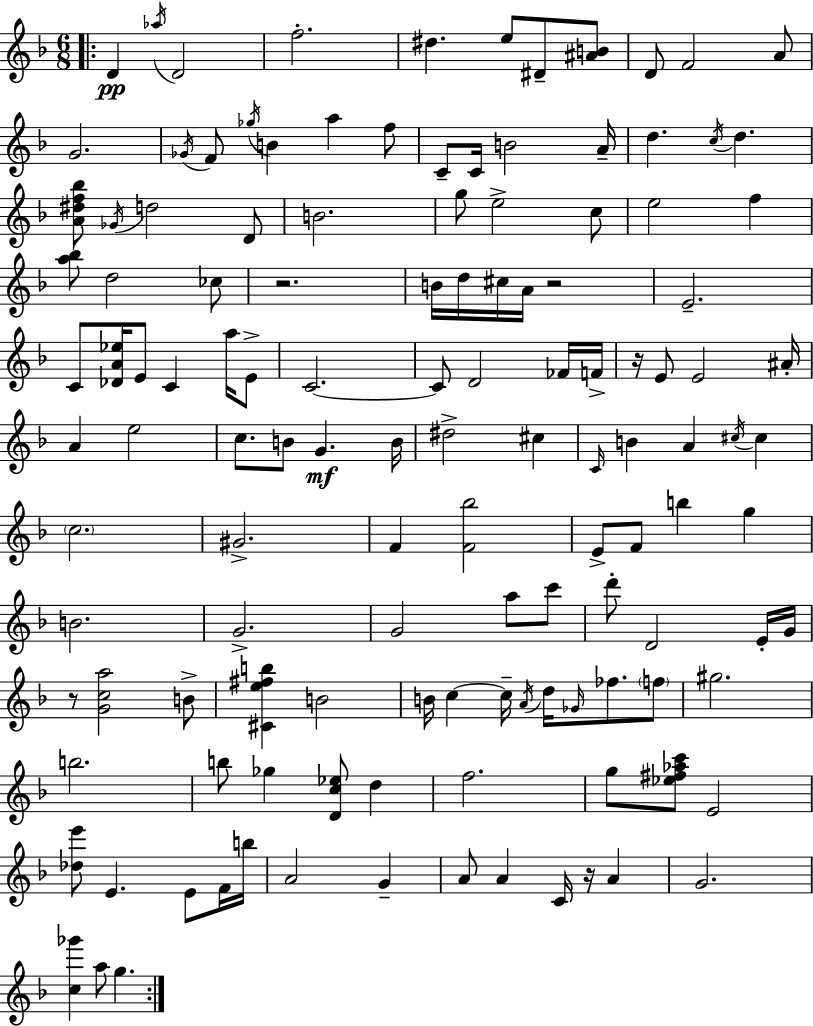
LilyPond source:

{
  \clef treble
  \numericTimeSignature
  \time 6/8
  \key f \major
  \repeat volta 2 { \bar ".|:" d'4\pp \acciaccatura { aes''16 } d'2 | f''2.-. | dis''4. e''8 dis'8-- <ais' b'>8 | d'8 f'2 a'8 | \break g'2. | \acciaccatura { ges'16 } f'8 \acciaccatura { ges''16 } b'4 a''4 f''8 | c'8-- c'16 b'2 a'16-- | d''4. \acciaccatura { c''16 } d''4. | \break <a' dis'' f'' bes''>8 \acciaccatura { ges'16 } d''2 d'8 | b'2. | g''8 e''2-> c''8 | e''2 f''4 | \break <a'' bes''>8 d''2 ces''8 | r2. | b'16 d''16 cis''16 a'16 r2 | e'2.-- | \break c'8 <des' a' ees''>16 e'8 c'4 a''16 e'8-> | c'2.~ | c'8 d'2 fes'16 f'16-> | r16 e'8 e'2 ais'16-. | \break a'4 e''2 | c''8. b'8 g'4.\mf b'16 | dis''2-> cis''4 | \grace { c'16 } b'4 a'4 \acciaccatura { cis''16 } cis''4 | \break \parenthesize c''2. | gis'2.-> | f'4 <f' bes''>2 | e'8-> f'8 b''4 g''4 | \break b'2. | g'2.-> | g'2 a''8 c'''8 | d'''8-. d'2 e'16-. g'16 | \break r8 <g' c'' a''>2 b'8-> | <cis' e'' fis'' b''>4 b'2 | b'16 c''4~ c''16-- \acciaccatura { a'16 } d''16 \grace { ges'16 } fes''8. \parenthesize f''8 | gis''2. | \break b''2. | b''8 ges''4 <d' c'' ees''>8 d''4 | f''2. | g''8 <ees'' fis'' aes'' c'''>8 e'2 | \break <des'' e'''>8 e'4. e'8 f'16 b''16 | a'2 g'4-- | a'8 a'4 c'16 r16 a'4 | g'2. | \break <c'' ges'''>4 a''8 g''4. | }
}